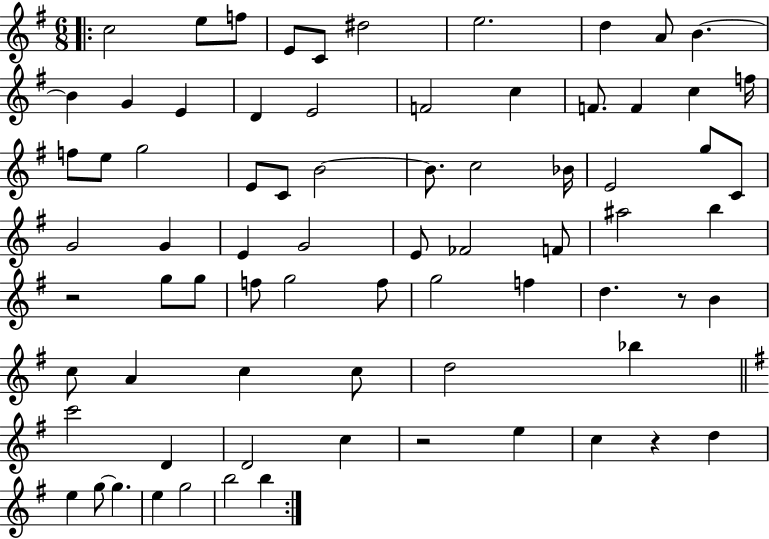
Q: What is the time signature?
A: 6/8